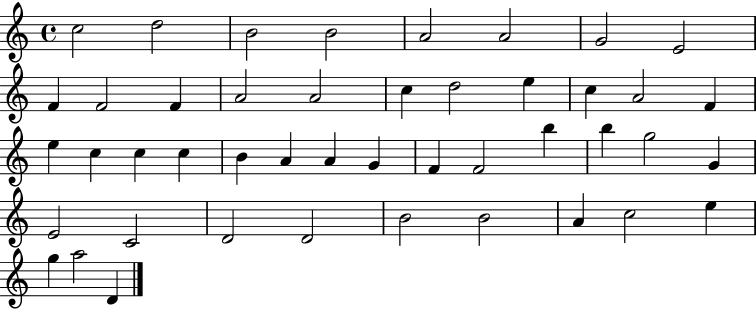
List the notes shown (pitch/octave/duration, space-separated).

C5/h D5/h B4/h B4/h A4/h A4/h G4/h E4/h F4/q F4/h F4/q A4/h A4/h C5/q D5/h E5/q C5/q A4/h F4/q E5/q C5/q C5/q C5/q B4/q A4/q A4/q G4/q F4/q F4/h B5/q B5/q G5/h G4/q E4/h C4/h D4/h D4/h B4/h B4/h A4/q C5/h E5/q G5/q A5/h D4/q